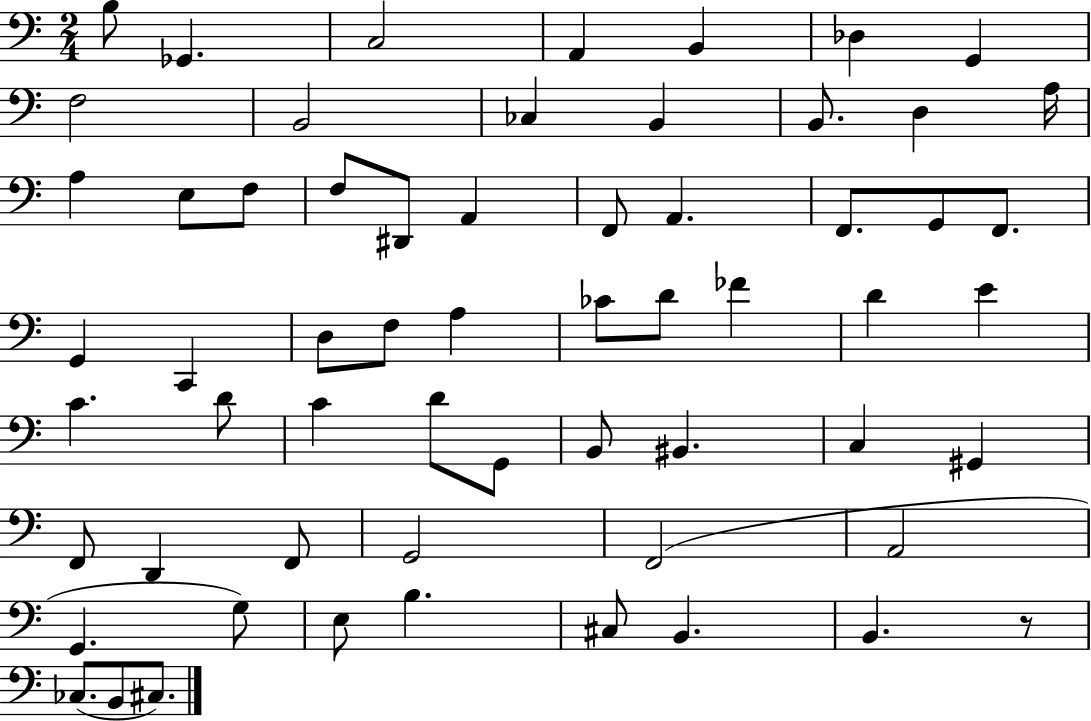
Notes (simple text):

B3/e Gb2/q. C3/h A2/q B2/q Db3/q G2/q F3/h B2/h Cb3/q B2/q B2/e. D3/q A3/s A3/q E3/e F3/e F3/e D#2/e A2/q F2/e A2/q. F2/e. G2/e F2/e. G2/q C2/q D3/e F3/e A3/q Cb4/e D4/e Fb4/q D4/q E4/q C4/q. D4/e C4/q D4/e G2/e B2/e B#2/q. C3/q G#2/q F2/e D2/q F2/e G2/h F2/h A2/h G2/q. G3/e E3/e B3/q. C#3/e B2/q. B2/q. R/e Cb3/e. B2/e C#3/e.